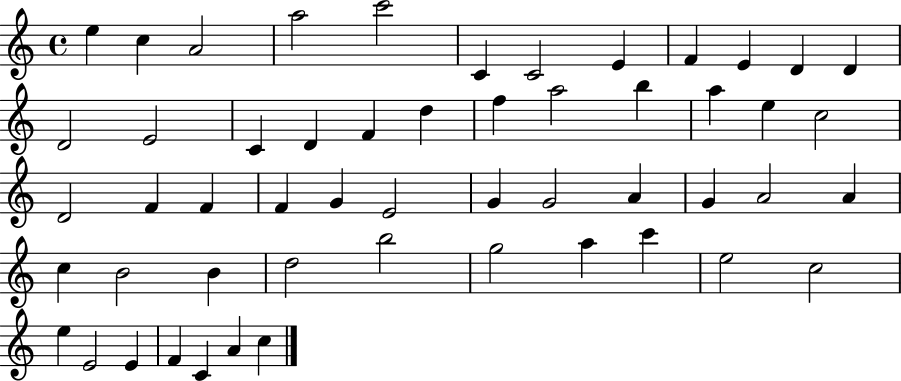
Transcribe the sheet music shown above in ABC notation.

X:1
T:
M:C
L:1/8
K:C
e2 c2 A4 | a4 c'4 | C2 C4 E2 | F2 E2 D2 D2 |
D4 E4 | C2 D2 F2 d2 | f2 a4 b2 | a2 e2 c4 |
D4 F2 F2 | F2 G2 E4 | G2 G4 A2 | G2 A4 A2 |
c2 B4 B2 | d4 b4 | g4 a2 c'2 | e4 c4 |
e2 E4 E2 | F2 C2 A2 c2 |]